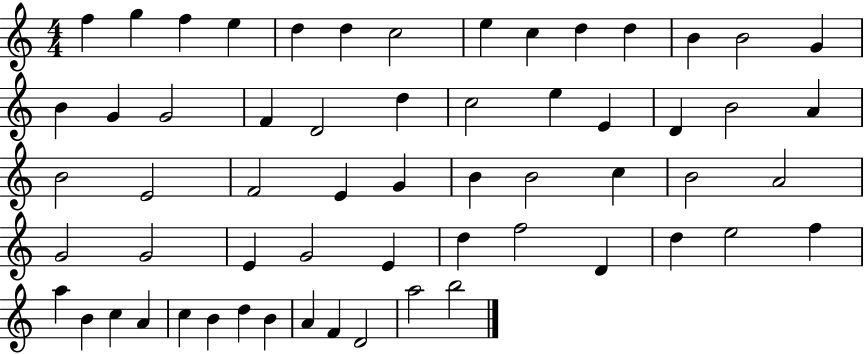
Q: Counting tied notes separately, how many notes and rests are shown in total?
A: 60